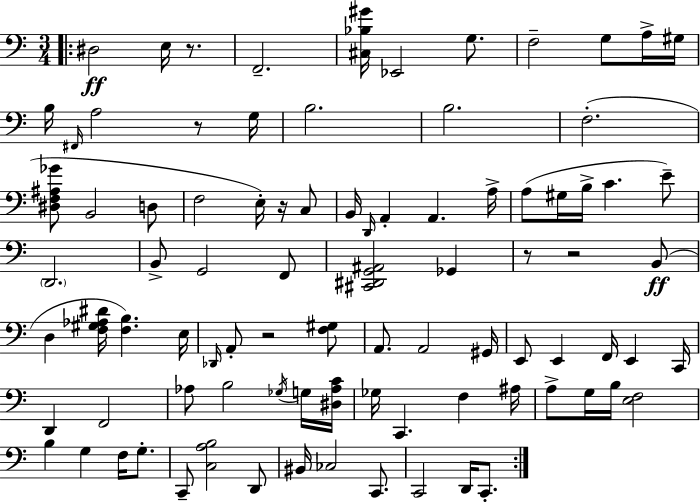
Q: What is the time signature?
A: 3/4